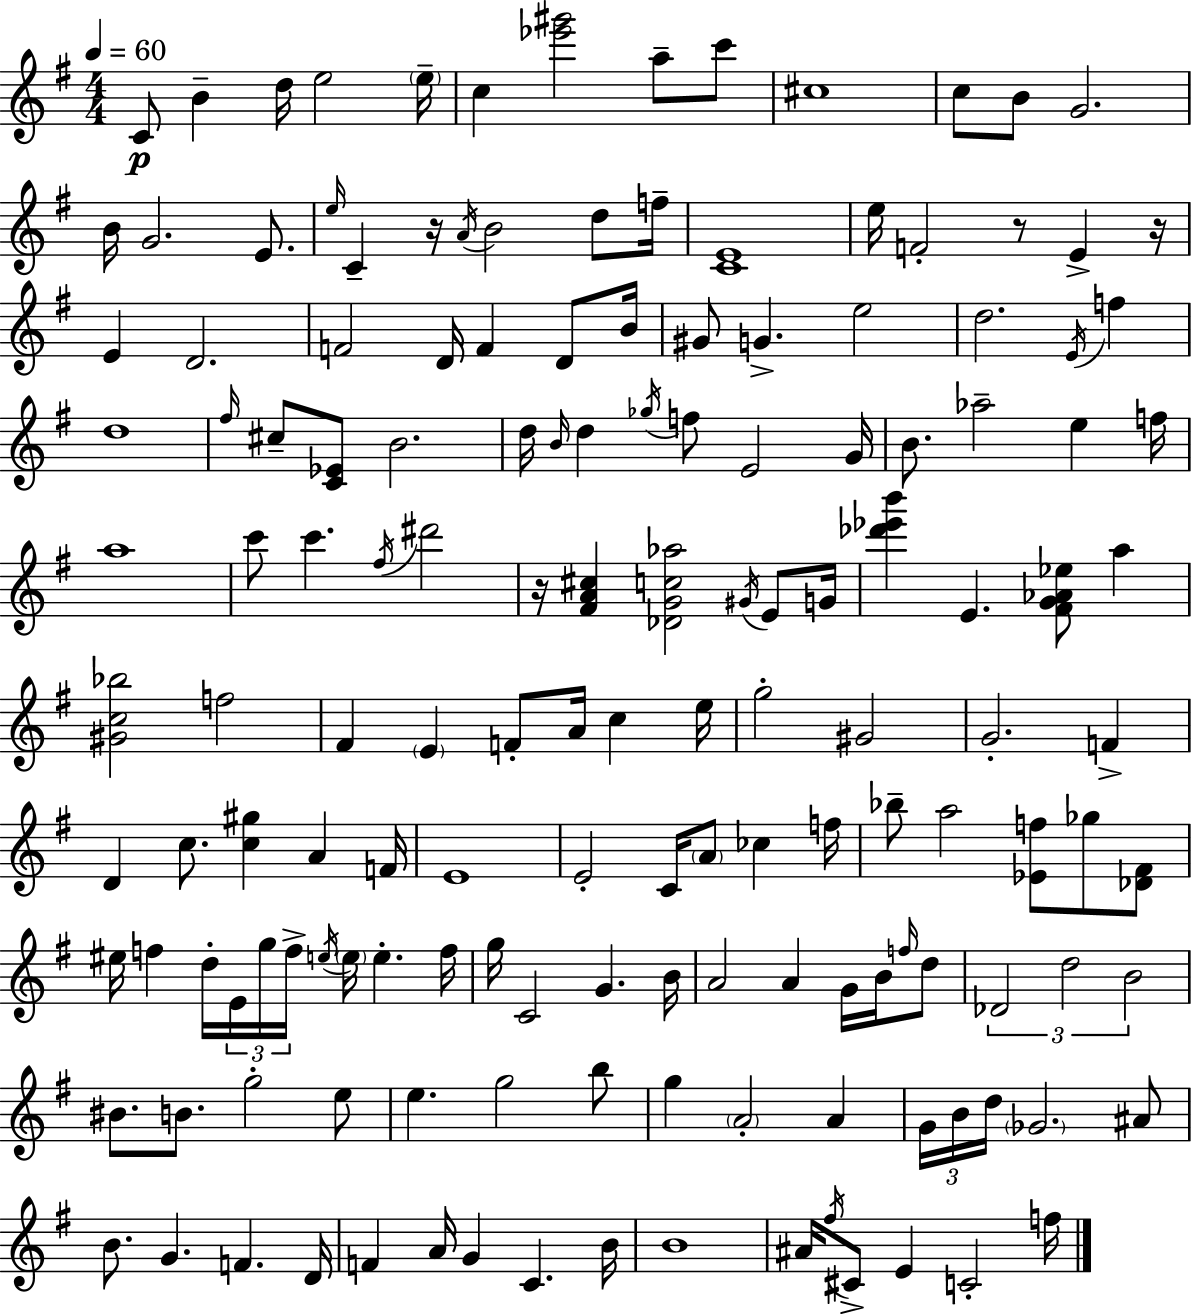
C4/e B4/q D5/s E5/h E5/s C5/q [Eb6,G#6]/h A5/e C6/e C#5/w C5/e B4/e G4/h. B4/s G4/h. E4/e. {E5/s} C4/q R/s {A4/s} B4/h D5/e F5/s [C4,E4]/w E5/s F4/h R/e E4/q R/s E4/q D4/h. F4/h D4/s F4/q D4/e B4/s G#4/e G4/q. E5/h D5/h. {E4/s} F5/q D5/w {F#5/s} C#5/e [C4,Eb4]/e B4/h. D5/s {B4/s} D5/q {Gb5/s} F5/e E4/h G4/s B4/e. Ab5/h E5/q F5/s A5/w C6/e C6/q. {F#5/s} D#6/h R/s [F#4,A4,C#5]/q [Db4,G4,C5,Ab5]/h {G#4/s} E4/e G4/s [Db6,Eb6,B6]/q E4/q. [F#4,G4,Ab4,Eb5]/e A5/q [G#4,C5,Bb5]/h F5/h F#4/q E4/q F4/e A4/s C5/q E5/s G5/h G#4/h G4/h. F4/q D4/q C5/e. [C5,G#5]/q A4/q F4/s E4/w E4/h C4/s A4/e Cb5/q F5/s Bb5/e A5/h [Eb4,F5]/e Gb5/e [Db4,F#4]/e E#5/s F5/q D5/s 3(E4/s G5/s F5/s) {E5/s} E5/s E5/q. F5/s G5/s C4/h G4/q. B4/s A4/h A4/q G4/s B4/s {F5/s} D5/e 3(Db4/h D5/h B4/h) B#4/e. B4/e. G5/h E5/e E5/q. G5/h B5/e G5/q A4/h A4/q 3(G4/s B4/s D5/s) Gb4/h. A#4/e B4/e. G4/q. F4/q. D4/s F4/q A4/s G4/q C4/q. B4/s B4/w A#4/s {F#5/s} C#4/e E4/q C4/h F5/s